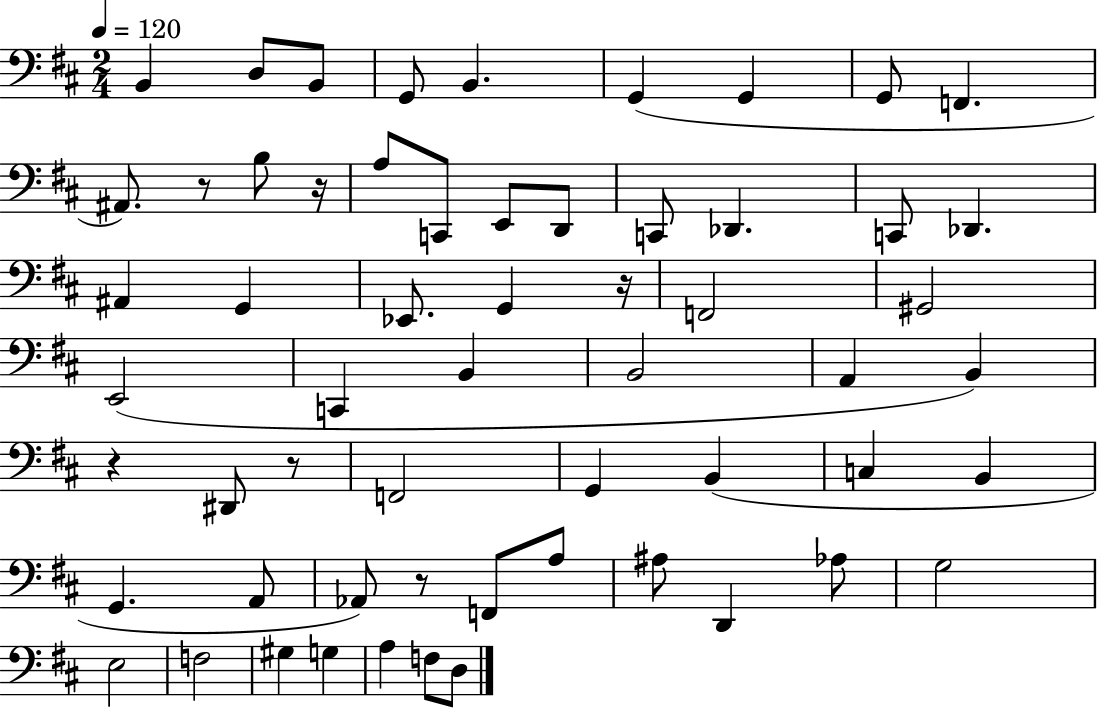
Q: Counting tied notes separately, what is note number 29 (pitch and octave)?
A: B2